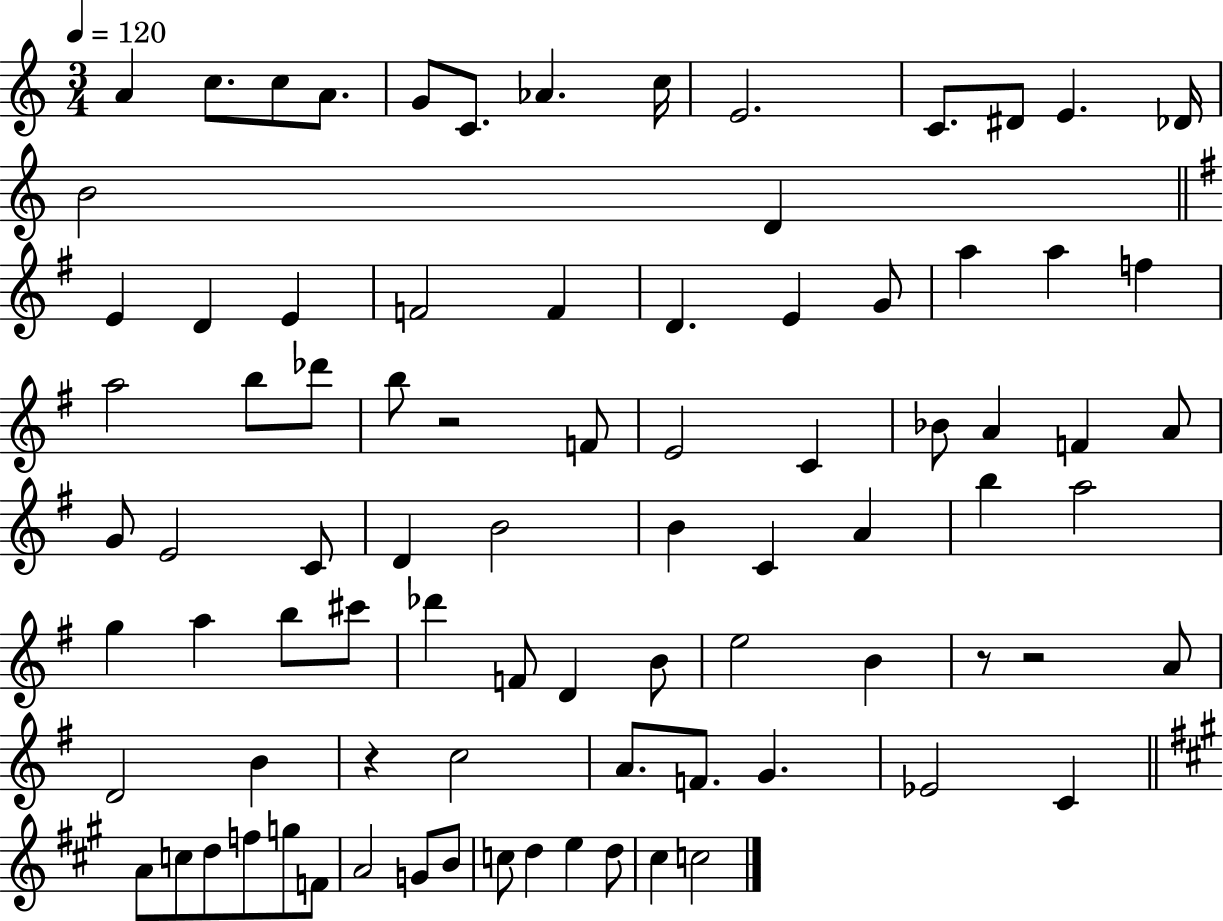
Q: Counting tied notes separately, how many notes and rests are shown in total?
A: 85